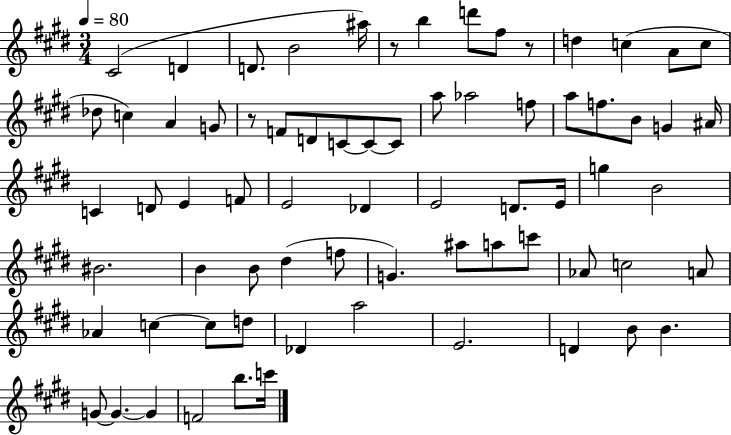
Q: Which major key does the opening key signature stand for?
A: E major